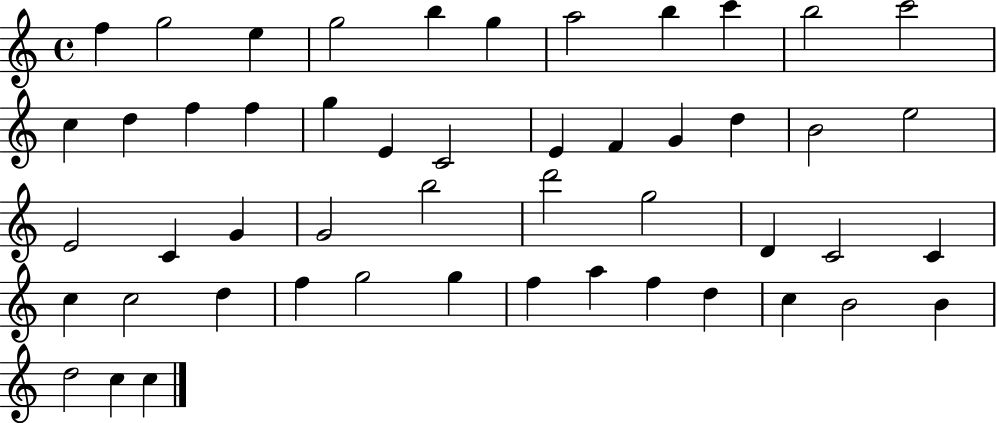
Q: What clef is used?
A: treble